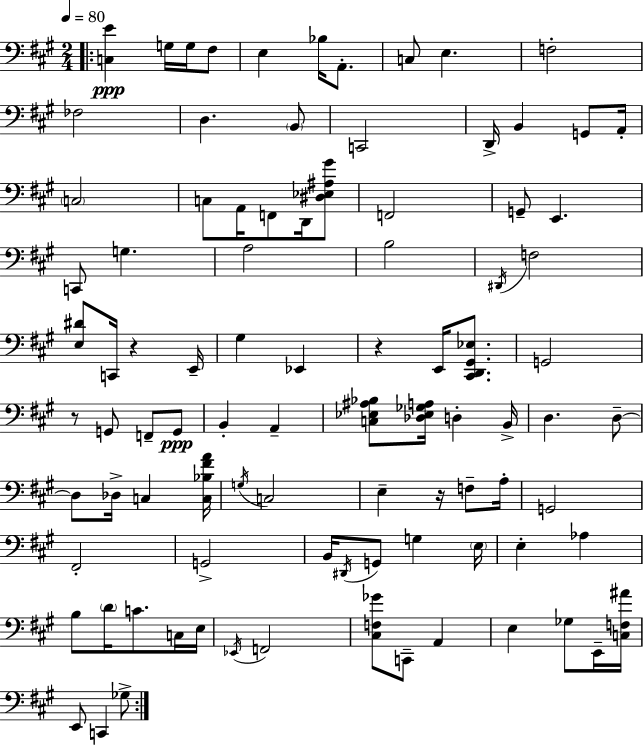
[C3,E4]/q G3/s G3/s F#3/e E3/q Bb3/s A2/e. C3/e E3/q. F3/h Fb3/h D3/q. B2/e C2/h D2/s B2/q G2/e A2/s C3/h C3/e A2/s F2/e D2/s [D#3,Eb3,A#3,G#4]/e F2/h G2/e E2/q. C2/e G3/q. A3/h B3/h {D#2/s} F3/h [E3,D#4]/e C2/s R/q E2/s G#3/q Eb2/q R/q E2/s [C#2,D2,G#2,Eb3]/e. G2/h R/e G2/e F2/e G2/e B2/q A2/q [C3,Eb3,A#3,Bb3]/e [Db3,Eb3,Gb3,A3]/s D3/q B2/s D3/q. D3/e D3/e Db3/s C3/q [C3,Bb3,F#4,A4]/s {G3/s} C3/h E3/q R/s F3/e A3/s G2/h F#2/h G2/h B2/s {D#2/s} G2/e G3/q E3/s E3/q Ab3/q B3/e D4/s C4/e. C3/s E3/s {Eb2/s} F2/h [C#3,F3,Gb4]/e C2/e A2/q E3/q Gb3/e E2/s [C3,F3,A#4]/s E2/e C2/q Gb3/e